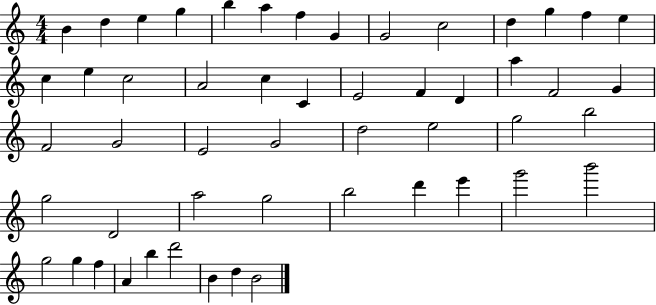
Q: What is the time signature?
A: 4/4